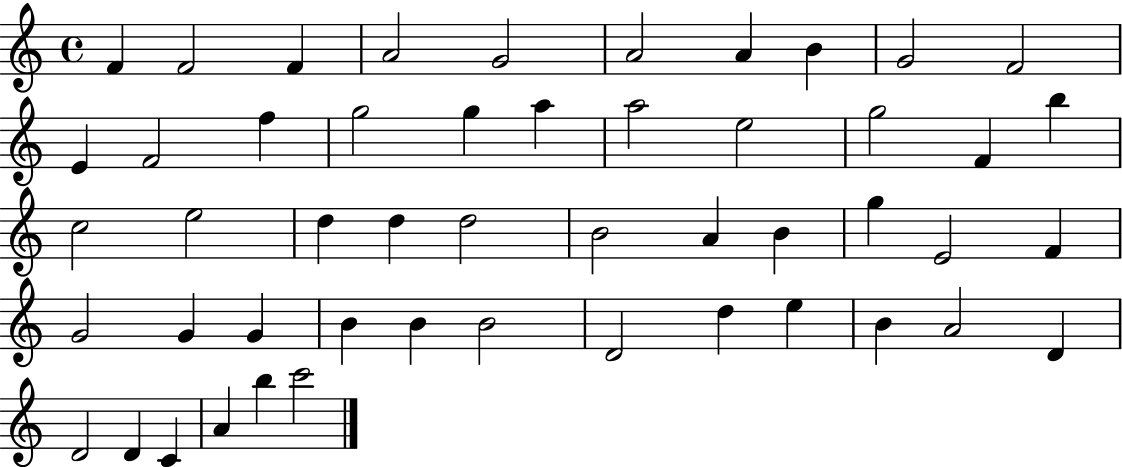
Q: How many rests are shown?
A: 0